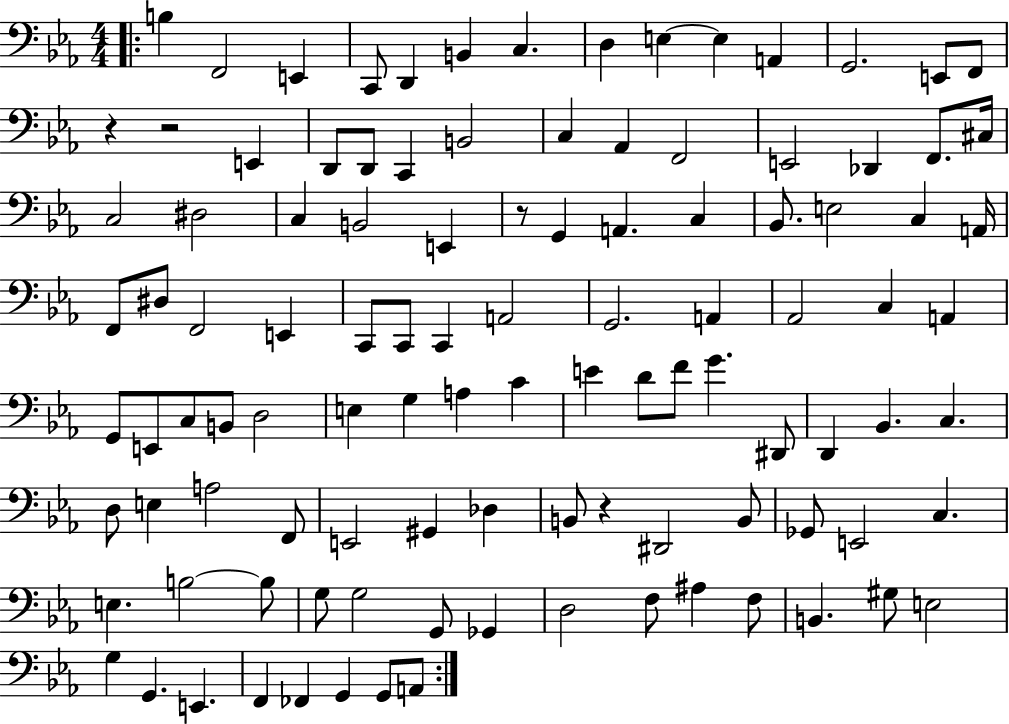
{
  \clef bass
  \numericTimeSignature
  \time 4/4
  \key ees \major
  \repeat volta 2 { \bar ".|:" b4 f,2 e,4 | c,8 d,4 b,4 c4. | d4 e4~ e4 a,4 | g,2. e,8 f,8 | \break r4 r2 e,4 | d,8 d,8 c,4 b,2 | c4 aes,4 f,2 | e,2 des,4 f,8. cis16 | \break c2 dis2 | c4 b,2 e,4 | r8 g,4 a,4. c4 | bes,8. e2 c4 a,16 | \break f,8 dis8 f,2 e,4 | c,8 c,8 c,4 a,2 | g,2. a,4 | aes,2 c4 a,4 | \break g,8 e,8 c8 b,8 d2 | e4 g4 a4 c'4 | e'4 d'8 f'8 g'4. dis,8 | d,4 bes,4. c4. | \break d8 e4 a2 f,8 | e,2 gis,4 des4 | b,8 r4 dis,2 b,8 | ges,8 e,2 c4. | \break e4. b2~ b8 | g8 g2 g,8 ges,4 | d2 f8 ais4 f8 | b,4. gis8 e2 | \break g4 g,4. e,4. | f,4 fes,4 g,4 g,8 a,8 | }
}